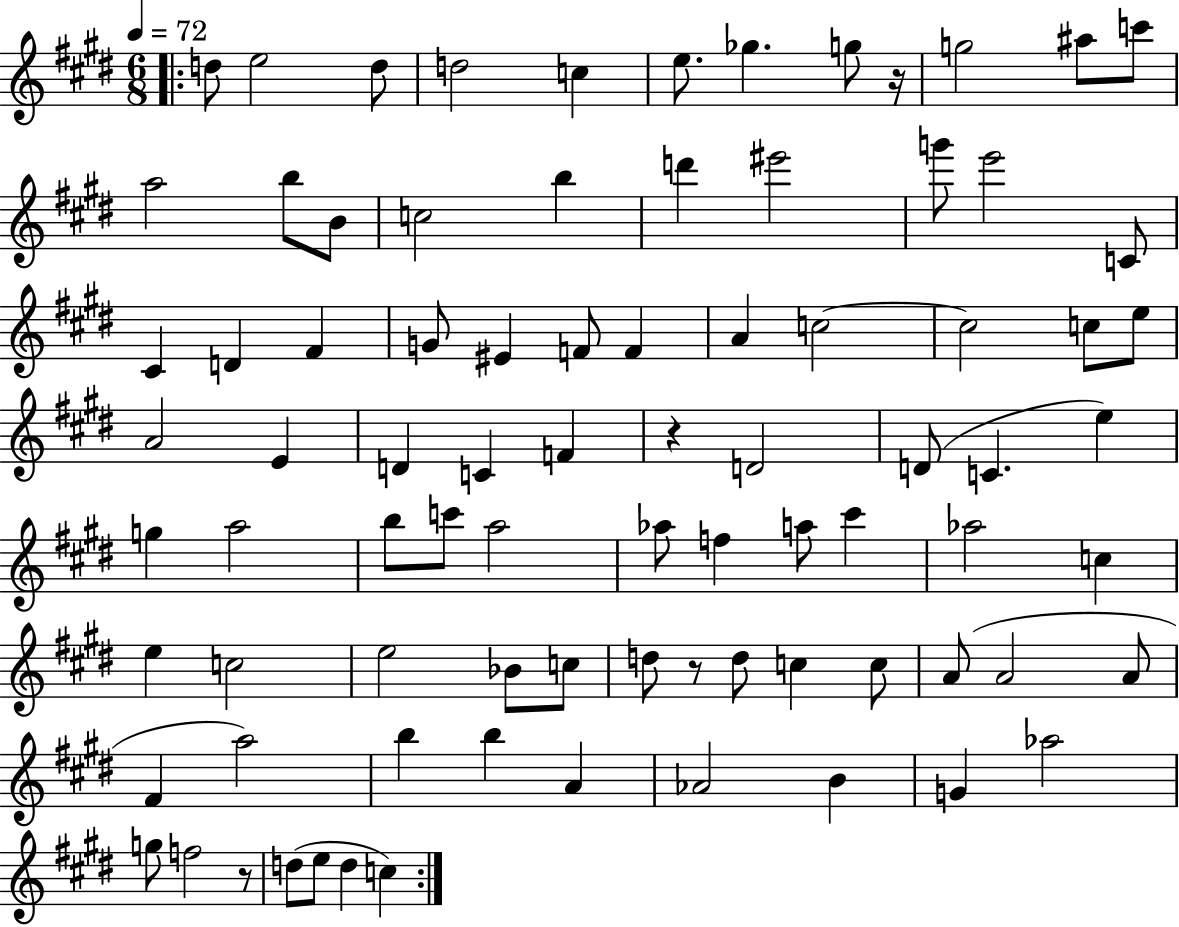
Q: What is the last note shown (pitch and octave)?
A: C5